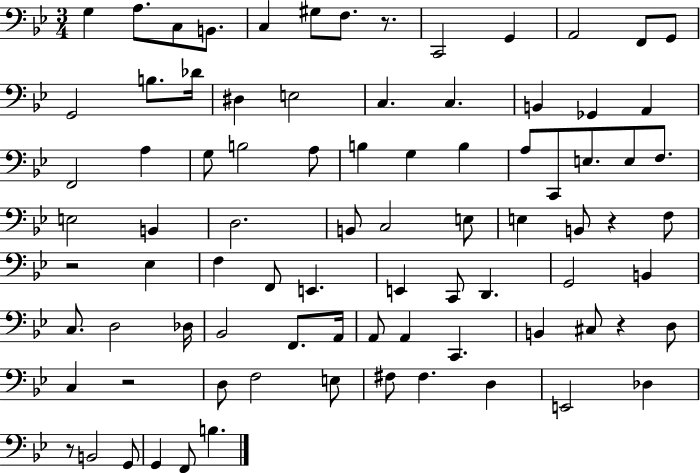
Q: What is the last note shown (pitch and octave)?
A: B3